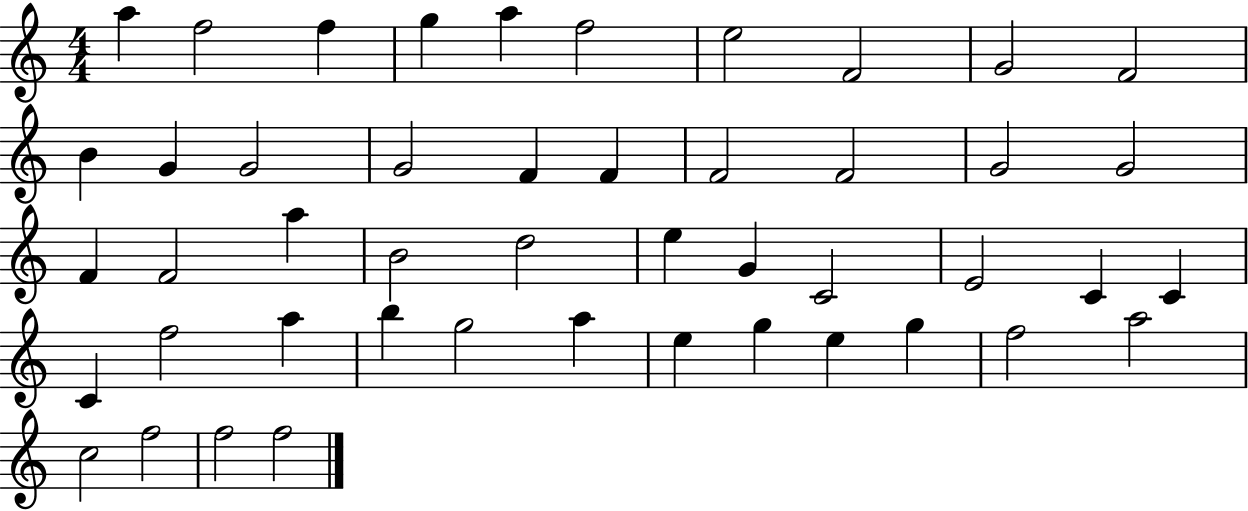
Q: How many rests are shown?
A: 0